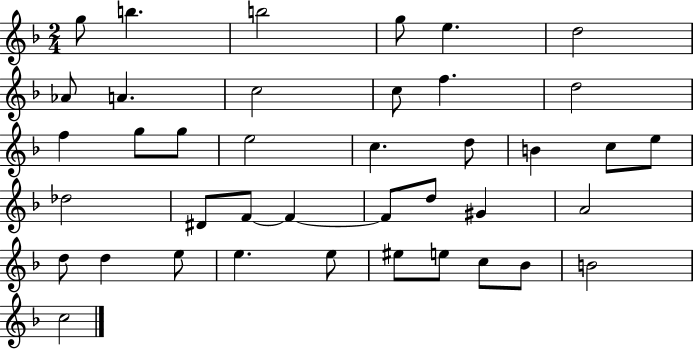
G5/e B5/q. B5/h G5/e E5/q. D5/h Ab4/e A4/q. C5/h C5/e F5/q. D5/h F5/q G5/e G5/e E5/h C5/q. D5/e B4/q C5/e E5/e Db5/h D#4/e F4/e F4/q F4/e D5/e G#4/q A4/h D5/e D5/q E5/e E5/q. E5/e E#5/e E5/e C5/e Bb4/e B4/h C5/h